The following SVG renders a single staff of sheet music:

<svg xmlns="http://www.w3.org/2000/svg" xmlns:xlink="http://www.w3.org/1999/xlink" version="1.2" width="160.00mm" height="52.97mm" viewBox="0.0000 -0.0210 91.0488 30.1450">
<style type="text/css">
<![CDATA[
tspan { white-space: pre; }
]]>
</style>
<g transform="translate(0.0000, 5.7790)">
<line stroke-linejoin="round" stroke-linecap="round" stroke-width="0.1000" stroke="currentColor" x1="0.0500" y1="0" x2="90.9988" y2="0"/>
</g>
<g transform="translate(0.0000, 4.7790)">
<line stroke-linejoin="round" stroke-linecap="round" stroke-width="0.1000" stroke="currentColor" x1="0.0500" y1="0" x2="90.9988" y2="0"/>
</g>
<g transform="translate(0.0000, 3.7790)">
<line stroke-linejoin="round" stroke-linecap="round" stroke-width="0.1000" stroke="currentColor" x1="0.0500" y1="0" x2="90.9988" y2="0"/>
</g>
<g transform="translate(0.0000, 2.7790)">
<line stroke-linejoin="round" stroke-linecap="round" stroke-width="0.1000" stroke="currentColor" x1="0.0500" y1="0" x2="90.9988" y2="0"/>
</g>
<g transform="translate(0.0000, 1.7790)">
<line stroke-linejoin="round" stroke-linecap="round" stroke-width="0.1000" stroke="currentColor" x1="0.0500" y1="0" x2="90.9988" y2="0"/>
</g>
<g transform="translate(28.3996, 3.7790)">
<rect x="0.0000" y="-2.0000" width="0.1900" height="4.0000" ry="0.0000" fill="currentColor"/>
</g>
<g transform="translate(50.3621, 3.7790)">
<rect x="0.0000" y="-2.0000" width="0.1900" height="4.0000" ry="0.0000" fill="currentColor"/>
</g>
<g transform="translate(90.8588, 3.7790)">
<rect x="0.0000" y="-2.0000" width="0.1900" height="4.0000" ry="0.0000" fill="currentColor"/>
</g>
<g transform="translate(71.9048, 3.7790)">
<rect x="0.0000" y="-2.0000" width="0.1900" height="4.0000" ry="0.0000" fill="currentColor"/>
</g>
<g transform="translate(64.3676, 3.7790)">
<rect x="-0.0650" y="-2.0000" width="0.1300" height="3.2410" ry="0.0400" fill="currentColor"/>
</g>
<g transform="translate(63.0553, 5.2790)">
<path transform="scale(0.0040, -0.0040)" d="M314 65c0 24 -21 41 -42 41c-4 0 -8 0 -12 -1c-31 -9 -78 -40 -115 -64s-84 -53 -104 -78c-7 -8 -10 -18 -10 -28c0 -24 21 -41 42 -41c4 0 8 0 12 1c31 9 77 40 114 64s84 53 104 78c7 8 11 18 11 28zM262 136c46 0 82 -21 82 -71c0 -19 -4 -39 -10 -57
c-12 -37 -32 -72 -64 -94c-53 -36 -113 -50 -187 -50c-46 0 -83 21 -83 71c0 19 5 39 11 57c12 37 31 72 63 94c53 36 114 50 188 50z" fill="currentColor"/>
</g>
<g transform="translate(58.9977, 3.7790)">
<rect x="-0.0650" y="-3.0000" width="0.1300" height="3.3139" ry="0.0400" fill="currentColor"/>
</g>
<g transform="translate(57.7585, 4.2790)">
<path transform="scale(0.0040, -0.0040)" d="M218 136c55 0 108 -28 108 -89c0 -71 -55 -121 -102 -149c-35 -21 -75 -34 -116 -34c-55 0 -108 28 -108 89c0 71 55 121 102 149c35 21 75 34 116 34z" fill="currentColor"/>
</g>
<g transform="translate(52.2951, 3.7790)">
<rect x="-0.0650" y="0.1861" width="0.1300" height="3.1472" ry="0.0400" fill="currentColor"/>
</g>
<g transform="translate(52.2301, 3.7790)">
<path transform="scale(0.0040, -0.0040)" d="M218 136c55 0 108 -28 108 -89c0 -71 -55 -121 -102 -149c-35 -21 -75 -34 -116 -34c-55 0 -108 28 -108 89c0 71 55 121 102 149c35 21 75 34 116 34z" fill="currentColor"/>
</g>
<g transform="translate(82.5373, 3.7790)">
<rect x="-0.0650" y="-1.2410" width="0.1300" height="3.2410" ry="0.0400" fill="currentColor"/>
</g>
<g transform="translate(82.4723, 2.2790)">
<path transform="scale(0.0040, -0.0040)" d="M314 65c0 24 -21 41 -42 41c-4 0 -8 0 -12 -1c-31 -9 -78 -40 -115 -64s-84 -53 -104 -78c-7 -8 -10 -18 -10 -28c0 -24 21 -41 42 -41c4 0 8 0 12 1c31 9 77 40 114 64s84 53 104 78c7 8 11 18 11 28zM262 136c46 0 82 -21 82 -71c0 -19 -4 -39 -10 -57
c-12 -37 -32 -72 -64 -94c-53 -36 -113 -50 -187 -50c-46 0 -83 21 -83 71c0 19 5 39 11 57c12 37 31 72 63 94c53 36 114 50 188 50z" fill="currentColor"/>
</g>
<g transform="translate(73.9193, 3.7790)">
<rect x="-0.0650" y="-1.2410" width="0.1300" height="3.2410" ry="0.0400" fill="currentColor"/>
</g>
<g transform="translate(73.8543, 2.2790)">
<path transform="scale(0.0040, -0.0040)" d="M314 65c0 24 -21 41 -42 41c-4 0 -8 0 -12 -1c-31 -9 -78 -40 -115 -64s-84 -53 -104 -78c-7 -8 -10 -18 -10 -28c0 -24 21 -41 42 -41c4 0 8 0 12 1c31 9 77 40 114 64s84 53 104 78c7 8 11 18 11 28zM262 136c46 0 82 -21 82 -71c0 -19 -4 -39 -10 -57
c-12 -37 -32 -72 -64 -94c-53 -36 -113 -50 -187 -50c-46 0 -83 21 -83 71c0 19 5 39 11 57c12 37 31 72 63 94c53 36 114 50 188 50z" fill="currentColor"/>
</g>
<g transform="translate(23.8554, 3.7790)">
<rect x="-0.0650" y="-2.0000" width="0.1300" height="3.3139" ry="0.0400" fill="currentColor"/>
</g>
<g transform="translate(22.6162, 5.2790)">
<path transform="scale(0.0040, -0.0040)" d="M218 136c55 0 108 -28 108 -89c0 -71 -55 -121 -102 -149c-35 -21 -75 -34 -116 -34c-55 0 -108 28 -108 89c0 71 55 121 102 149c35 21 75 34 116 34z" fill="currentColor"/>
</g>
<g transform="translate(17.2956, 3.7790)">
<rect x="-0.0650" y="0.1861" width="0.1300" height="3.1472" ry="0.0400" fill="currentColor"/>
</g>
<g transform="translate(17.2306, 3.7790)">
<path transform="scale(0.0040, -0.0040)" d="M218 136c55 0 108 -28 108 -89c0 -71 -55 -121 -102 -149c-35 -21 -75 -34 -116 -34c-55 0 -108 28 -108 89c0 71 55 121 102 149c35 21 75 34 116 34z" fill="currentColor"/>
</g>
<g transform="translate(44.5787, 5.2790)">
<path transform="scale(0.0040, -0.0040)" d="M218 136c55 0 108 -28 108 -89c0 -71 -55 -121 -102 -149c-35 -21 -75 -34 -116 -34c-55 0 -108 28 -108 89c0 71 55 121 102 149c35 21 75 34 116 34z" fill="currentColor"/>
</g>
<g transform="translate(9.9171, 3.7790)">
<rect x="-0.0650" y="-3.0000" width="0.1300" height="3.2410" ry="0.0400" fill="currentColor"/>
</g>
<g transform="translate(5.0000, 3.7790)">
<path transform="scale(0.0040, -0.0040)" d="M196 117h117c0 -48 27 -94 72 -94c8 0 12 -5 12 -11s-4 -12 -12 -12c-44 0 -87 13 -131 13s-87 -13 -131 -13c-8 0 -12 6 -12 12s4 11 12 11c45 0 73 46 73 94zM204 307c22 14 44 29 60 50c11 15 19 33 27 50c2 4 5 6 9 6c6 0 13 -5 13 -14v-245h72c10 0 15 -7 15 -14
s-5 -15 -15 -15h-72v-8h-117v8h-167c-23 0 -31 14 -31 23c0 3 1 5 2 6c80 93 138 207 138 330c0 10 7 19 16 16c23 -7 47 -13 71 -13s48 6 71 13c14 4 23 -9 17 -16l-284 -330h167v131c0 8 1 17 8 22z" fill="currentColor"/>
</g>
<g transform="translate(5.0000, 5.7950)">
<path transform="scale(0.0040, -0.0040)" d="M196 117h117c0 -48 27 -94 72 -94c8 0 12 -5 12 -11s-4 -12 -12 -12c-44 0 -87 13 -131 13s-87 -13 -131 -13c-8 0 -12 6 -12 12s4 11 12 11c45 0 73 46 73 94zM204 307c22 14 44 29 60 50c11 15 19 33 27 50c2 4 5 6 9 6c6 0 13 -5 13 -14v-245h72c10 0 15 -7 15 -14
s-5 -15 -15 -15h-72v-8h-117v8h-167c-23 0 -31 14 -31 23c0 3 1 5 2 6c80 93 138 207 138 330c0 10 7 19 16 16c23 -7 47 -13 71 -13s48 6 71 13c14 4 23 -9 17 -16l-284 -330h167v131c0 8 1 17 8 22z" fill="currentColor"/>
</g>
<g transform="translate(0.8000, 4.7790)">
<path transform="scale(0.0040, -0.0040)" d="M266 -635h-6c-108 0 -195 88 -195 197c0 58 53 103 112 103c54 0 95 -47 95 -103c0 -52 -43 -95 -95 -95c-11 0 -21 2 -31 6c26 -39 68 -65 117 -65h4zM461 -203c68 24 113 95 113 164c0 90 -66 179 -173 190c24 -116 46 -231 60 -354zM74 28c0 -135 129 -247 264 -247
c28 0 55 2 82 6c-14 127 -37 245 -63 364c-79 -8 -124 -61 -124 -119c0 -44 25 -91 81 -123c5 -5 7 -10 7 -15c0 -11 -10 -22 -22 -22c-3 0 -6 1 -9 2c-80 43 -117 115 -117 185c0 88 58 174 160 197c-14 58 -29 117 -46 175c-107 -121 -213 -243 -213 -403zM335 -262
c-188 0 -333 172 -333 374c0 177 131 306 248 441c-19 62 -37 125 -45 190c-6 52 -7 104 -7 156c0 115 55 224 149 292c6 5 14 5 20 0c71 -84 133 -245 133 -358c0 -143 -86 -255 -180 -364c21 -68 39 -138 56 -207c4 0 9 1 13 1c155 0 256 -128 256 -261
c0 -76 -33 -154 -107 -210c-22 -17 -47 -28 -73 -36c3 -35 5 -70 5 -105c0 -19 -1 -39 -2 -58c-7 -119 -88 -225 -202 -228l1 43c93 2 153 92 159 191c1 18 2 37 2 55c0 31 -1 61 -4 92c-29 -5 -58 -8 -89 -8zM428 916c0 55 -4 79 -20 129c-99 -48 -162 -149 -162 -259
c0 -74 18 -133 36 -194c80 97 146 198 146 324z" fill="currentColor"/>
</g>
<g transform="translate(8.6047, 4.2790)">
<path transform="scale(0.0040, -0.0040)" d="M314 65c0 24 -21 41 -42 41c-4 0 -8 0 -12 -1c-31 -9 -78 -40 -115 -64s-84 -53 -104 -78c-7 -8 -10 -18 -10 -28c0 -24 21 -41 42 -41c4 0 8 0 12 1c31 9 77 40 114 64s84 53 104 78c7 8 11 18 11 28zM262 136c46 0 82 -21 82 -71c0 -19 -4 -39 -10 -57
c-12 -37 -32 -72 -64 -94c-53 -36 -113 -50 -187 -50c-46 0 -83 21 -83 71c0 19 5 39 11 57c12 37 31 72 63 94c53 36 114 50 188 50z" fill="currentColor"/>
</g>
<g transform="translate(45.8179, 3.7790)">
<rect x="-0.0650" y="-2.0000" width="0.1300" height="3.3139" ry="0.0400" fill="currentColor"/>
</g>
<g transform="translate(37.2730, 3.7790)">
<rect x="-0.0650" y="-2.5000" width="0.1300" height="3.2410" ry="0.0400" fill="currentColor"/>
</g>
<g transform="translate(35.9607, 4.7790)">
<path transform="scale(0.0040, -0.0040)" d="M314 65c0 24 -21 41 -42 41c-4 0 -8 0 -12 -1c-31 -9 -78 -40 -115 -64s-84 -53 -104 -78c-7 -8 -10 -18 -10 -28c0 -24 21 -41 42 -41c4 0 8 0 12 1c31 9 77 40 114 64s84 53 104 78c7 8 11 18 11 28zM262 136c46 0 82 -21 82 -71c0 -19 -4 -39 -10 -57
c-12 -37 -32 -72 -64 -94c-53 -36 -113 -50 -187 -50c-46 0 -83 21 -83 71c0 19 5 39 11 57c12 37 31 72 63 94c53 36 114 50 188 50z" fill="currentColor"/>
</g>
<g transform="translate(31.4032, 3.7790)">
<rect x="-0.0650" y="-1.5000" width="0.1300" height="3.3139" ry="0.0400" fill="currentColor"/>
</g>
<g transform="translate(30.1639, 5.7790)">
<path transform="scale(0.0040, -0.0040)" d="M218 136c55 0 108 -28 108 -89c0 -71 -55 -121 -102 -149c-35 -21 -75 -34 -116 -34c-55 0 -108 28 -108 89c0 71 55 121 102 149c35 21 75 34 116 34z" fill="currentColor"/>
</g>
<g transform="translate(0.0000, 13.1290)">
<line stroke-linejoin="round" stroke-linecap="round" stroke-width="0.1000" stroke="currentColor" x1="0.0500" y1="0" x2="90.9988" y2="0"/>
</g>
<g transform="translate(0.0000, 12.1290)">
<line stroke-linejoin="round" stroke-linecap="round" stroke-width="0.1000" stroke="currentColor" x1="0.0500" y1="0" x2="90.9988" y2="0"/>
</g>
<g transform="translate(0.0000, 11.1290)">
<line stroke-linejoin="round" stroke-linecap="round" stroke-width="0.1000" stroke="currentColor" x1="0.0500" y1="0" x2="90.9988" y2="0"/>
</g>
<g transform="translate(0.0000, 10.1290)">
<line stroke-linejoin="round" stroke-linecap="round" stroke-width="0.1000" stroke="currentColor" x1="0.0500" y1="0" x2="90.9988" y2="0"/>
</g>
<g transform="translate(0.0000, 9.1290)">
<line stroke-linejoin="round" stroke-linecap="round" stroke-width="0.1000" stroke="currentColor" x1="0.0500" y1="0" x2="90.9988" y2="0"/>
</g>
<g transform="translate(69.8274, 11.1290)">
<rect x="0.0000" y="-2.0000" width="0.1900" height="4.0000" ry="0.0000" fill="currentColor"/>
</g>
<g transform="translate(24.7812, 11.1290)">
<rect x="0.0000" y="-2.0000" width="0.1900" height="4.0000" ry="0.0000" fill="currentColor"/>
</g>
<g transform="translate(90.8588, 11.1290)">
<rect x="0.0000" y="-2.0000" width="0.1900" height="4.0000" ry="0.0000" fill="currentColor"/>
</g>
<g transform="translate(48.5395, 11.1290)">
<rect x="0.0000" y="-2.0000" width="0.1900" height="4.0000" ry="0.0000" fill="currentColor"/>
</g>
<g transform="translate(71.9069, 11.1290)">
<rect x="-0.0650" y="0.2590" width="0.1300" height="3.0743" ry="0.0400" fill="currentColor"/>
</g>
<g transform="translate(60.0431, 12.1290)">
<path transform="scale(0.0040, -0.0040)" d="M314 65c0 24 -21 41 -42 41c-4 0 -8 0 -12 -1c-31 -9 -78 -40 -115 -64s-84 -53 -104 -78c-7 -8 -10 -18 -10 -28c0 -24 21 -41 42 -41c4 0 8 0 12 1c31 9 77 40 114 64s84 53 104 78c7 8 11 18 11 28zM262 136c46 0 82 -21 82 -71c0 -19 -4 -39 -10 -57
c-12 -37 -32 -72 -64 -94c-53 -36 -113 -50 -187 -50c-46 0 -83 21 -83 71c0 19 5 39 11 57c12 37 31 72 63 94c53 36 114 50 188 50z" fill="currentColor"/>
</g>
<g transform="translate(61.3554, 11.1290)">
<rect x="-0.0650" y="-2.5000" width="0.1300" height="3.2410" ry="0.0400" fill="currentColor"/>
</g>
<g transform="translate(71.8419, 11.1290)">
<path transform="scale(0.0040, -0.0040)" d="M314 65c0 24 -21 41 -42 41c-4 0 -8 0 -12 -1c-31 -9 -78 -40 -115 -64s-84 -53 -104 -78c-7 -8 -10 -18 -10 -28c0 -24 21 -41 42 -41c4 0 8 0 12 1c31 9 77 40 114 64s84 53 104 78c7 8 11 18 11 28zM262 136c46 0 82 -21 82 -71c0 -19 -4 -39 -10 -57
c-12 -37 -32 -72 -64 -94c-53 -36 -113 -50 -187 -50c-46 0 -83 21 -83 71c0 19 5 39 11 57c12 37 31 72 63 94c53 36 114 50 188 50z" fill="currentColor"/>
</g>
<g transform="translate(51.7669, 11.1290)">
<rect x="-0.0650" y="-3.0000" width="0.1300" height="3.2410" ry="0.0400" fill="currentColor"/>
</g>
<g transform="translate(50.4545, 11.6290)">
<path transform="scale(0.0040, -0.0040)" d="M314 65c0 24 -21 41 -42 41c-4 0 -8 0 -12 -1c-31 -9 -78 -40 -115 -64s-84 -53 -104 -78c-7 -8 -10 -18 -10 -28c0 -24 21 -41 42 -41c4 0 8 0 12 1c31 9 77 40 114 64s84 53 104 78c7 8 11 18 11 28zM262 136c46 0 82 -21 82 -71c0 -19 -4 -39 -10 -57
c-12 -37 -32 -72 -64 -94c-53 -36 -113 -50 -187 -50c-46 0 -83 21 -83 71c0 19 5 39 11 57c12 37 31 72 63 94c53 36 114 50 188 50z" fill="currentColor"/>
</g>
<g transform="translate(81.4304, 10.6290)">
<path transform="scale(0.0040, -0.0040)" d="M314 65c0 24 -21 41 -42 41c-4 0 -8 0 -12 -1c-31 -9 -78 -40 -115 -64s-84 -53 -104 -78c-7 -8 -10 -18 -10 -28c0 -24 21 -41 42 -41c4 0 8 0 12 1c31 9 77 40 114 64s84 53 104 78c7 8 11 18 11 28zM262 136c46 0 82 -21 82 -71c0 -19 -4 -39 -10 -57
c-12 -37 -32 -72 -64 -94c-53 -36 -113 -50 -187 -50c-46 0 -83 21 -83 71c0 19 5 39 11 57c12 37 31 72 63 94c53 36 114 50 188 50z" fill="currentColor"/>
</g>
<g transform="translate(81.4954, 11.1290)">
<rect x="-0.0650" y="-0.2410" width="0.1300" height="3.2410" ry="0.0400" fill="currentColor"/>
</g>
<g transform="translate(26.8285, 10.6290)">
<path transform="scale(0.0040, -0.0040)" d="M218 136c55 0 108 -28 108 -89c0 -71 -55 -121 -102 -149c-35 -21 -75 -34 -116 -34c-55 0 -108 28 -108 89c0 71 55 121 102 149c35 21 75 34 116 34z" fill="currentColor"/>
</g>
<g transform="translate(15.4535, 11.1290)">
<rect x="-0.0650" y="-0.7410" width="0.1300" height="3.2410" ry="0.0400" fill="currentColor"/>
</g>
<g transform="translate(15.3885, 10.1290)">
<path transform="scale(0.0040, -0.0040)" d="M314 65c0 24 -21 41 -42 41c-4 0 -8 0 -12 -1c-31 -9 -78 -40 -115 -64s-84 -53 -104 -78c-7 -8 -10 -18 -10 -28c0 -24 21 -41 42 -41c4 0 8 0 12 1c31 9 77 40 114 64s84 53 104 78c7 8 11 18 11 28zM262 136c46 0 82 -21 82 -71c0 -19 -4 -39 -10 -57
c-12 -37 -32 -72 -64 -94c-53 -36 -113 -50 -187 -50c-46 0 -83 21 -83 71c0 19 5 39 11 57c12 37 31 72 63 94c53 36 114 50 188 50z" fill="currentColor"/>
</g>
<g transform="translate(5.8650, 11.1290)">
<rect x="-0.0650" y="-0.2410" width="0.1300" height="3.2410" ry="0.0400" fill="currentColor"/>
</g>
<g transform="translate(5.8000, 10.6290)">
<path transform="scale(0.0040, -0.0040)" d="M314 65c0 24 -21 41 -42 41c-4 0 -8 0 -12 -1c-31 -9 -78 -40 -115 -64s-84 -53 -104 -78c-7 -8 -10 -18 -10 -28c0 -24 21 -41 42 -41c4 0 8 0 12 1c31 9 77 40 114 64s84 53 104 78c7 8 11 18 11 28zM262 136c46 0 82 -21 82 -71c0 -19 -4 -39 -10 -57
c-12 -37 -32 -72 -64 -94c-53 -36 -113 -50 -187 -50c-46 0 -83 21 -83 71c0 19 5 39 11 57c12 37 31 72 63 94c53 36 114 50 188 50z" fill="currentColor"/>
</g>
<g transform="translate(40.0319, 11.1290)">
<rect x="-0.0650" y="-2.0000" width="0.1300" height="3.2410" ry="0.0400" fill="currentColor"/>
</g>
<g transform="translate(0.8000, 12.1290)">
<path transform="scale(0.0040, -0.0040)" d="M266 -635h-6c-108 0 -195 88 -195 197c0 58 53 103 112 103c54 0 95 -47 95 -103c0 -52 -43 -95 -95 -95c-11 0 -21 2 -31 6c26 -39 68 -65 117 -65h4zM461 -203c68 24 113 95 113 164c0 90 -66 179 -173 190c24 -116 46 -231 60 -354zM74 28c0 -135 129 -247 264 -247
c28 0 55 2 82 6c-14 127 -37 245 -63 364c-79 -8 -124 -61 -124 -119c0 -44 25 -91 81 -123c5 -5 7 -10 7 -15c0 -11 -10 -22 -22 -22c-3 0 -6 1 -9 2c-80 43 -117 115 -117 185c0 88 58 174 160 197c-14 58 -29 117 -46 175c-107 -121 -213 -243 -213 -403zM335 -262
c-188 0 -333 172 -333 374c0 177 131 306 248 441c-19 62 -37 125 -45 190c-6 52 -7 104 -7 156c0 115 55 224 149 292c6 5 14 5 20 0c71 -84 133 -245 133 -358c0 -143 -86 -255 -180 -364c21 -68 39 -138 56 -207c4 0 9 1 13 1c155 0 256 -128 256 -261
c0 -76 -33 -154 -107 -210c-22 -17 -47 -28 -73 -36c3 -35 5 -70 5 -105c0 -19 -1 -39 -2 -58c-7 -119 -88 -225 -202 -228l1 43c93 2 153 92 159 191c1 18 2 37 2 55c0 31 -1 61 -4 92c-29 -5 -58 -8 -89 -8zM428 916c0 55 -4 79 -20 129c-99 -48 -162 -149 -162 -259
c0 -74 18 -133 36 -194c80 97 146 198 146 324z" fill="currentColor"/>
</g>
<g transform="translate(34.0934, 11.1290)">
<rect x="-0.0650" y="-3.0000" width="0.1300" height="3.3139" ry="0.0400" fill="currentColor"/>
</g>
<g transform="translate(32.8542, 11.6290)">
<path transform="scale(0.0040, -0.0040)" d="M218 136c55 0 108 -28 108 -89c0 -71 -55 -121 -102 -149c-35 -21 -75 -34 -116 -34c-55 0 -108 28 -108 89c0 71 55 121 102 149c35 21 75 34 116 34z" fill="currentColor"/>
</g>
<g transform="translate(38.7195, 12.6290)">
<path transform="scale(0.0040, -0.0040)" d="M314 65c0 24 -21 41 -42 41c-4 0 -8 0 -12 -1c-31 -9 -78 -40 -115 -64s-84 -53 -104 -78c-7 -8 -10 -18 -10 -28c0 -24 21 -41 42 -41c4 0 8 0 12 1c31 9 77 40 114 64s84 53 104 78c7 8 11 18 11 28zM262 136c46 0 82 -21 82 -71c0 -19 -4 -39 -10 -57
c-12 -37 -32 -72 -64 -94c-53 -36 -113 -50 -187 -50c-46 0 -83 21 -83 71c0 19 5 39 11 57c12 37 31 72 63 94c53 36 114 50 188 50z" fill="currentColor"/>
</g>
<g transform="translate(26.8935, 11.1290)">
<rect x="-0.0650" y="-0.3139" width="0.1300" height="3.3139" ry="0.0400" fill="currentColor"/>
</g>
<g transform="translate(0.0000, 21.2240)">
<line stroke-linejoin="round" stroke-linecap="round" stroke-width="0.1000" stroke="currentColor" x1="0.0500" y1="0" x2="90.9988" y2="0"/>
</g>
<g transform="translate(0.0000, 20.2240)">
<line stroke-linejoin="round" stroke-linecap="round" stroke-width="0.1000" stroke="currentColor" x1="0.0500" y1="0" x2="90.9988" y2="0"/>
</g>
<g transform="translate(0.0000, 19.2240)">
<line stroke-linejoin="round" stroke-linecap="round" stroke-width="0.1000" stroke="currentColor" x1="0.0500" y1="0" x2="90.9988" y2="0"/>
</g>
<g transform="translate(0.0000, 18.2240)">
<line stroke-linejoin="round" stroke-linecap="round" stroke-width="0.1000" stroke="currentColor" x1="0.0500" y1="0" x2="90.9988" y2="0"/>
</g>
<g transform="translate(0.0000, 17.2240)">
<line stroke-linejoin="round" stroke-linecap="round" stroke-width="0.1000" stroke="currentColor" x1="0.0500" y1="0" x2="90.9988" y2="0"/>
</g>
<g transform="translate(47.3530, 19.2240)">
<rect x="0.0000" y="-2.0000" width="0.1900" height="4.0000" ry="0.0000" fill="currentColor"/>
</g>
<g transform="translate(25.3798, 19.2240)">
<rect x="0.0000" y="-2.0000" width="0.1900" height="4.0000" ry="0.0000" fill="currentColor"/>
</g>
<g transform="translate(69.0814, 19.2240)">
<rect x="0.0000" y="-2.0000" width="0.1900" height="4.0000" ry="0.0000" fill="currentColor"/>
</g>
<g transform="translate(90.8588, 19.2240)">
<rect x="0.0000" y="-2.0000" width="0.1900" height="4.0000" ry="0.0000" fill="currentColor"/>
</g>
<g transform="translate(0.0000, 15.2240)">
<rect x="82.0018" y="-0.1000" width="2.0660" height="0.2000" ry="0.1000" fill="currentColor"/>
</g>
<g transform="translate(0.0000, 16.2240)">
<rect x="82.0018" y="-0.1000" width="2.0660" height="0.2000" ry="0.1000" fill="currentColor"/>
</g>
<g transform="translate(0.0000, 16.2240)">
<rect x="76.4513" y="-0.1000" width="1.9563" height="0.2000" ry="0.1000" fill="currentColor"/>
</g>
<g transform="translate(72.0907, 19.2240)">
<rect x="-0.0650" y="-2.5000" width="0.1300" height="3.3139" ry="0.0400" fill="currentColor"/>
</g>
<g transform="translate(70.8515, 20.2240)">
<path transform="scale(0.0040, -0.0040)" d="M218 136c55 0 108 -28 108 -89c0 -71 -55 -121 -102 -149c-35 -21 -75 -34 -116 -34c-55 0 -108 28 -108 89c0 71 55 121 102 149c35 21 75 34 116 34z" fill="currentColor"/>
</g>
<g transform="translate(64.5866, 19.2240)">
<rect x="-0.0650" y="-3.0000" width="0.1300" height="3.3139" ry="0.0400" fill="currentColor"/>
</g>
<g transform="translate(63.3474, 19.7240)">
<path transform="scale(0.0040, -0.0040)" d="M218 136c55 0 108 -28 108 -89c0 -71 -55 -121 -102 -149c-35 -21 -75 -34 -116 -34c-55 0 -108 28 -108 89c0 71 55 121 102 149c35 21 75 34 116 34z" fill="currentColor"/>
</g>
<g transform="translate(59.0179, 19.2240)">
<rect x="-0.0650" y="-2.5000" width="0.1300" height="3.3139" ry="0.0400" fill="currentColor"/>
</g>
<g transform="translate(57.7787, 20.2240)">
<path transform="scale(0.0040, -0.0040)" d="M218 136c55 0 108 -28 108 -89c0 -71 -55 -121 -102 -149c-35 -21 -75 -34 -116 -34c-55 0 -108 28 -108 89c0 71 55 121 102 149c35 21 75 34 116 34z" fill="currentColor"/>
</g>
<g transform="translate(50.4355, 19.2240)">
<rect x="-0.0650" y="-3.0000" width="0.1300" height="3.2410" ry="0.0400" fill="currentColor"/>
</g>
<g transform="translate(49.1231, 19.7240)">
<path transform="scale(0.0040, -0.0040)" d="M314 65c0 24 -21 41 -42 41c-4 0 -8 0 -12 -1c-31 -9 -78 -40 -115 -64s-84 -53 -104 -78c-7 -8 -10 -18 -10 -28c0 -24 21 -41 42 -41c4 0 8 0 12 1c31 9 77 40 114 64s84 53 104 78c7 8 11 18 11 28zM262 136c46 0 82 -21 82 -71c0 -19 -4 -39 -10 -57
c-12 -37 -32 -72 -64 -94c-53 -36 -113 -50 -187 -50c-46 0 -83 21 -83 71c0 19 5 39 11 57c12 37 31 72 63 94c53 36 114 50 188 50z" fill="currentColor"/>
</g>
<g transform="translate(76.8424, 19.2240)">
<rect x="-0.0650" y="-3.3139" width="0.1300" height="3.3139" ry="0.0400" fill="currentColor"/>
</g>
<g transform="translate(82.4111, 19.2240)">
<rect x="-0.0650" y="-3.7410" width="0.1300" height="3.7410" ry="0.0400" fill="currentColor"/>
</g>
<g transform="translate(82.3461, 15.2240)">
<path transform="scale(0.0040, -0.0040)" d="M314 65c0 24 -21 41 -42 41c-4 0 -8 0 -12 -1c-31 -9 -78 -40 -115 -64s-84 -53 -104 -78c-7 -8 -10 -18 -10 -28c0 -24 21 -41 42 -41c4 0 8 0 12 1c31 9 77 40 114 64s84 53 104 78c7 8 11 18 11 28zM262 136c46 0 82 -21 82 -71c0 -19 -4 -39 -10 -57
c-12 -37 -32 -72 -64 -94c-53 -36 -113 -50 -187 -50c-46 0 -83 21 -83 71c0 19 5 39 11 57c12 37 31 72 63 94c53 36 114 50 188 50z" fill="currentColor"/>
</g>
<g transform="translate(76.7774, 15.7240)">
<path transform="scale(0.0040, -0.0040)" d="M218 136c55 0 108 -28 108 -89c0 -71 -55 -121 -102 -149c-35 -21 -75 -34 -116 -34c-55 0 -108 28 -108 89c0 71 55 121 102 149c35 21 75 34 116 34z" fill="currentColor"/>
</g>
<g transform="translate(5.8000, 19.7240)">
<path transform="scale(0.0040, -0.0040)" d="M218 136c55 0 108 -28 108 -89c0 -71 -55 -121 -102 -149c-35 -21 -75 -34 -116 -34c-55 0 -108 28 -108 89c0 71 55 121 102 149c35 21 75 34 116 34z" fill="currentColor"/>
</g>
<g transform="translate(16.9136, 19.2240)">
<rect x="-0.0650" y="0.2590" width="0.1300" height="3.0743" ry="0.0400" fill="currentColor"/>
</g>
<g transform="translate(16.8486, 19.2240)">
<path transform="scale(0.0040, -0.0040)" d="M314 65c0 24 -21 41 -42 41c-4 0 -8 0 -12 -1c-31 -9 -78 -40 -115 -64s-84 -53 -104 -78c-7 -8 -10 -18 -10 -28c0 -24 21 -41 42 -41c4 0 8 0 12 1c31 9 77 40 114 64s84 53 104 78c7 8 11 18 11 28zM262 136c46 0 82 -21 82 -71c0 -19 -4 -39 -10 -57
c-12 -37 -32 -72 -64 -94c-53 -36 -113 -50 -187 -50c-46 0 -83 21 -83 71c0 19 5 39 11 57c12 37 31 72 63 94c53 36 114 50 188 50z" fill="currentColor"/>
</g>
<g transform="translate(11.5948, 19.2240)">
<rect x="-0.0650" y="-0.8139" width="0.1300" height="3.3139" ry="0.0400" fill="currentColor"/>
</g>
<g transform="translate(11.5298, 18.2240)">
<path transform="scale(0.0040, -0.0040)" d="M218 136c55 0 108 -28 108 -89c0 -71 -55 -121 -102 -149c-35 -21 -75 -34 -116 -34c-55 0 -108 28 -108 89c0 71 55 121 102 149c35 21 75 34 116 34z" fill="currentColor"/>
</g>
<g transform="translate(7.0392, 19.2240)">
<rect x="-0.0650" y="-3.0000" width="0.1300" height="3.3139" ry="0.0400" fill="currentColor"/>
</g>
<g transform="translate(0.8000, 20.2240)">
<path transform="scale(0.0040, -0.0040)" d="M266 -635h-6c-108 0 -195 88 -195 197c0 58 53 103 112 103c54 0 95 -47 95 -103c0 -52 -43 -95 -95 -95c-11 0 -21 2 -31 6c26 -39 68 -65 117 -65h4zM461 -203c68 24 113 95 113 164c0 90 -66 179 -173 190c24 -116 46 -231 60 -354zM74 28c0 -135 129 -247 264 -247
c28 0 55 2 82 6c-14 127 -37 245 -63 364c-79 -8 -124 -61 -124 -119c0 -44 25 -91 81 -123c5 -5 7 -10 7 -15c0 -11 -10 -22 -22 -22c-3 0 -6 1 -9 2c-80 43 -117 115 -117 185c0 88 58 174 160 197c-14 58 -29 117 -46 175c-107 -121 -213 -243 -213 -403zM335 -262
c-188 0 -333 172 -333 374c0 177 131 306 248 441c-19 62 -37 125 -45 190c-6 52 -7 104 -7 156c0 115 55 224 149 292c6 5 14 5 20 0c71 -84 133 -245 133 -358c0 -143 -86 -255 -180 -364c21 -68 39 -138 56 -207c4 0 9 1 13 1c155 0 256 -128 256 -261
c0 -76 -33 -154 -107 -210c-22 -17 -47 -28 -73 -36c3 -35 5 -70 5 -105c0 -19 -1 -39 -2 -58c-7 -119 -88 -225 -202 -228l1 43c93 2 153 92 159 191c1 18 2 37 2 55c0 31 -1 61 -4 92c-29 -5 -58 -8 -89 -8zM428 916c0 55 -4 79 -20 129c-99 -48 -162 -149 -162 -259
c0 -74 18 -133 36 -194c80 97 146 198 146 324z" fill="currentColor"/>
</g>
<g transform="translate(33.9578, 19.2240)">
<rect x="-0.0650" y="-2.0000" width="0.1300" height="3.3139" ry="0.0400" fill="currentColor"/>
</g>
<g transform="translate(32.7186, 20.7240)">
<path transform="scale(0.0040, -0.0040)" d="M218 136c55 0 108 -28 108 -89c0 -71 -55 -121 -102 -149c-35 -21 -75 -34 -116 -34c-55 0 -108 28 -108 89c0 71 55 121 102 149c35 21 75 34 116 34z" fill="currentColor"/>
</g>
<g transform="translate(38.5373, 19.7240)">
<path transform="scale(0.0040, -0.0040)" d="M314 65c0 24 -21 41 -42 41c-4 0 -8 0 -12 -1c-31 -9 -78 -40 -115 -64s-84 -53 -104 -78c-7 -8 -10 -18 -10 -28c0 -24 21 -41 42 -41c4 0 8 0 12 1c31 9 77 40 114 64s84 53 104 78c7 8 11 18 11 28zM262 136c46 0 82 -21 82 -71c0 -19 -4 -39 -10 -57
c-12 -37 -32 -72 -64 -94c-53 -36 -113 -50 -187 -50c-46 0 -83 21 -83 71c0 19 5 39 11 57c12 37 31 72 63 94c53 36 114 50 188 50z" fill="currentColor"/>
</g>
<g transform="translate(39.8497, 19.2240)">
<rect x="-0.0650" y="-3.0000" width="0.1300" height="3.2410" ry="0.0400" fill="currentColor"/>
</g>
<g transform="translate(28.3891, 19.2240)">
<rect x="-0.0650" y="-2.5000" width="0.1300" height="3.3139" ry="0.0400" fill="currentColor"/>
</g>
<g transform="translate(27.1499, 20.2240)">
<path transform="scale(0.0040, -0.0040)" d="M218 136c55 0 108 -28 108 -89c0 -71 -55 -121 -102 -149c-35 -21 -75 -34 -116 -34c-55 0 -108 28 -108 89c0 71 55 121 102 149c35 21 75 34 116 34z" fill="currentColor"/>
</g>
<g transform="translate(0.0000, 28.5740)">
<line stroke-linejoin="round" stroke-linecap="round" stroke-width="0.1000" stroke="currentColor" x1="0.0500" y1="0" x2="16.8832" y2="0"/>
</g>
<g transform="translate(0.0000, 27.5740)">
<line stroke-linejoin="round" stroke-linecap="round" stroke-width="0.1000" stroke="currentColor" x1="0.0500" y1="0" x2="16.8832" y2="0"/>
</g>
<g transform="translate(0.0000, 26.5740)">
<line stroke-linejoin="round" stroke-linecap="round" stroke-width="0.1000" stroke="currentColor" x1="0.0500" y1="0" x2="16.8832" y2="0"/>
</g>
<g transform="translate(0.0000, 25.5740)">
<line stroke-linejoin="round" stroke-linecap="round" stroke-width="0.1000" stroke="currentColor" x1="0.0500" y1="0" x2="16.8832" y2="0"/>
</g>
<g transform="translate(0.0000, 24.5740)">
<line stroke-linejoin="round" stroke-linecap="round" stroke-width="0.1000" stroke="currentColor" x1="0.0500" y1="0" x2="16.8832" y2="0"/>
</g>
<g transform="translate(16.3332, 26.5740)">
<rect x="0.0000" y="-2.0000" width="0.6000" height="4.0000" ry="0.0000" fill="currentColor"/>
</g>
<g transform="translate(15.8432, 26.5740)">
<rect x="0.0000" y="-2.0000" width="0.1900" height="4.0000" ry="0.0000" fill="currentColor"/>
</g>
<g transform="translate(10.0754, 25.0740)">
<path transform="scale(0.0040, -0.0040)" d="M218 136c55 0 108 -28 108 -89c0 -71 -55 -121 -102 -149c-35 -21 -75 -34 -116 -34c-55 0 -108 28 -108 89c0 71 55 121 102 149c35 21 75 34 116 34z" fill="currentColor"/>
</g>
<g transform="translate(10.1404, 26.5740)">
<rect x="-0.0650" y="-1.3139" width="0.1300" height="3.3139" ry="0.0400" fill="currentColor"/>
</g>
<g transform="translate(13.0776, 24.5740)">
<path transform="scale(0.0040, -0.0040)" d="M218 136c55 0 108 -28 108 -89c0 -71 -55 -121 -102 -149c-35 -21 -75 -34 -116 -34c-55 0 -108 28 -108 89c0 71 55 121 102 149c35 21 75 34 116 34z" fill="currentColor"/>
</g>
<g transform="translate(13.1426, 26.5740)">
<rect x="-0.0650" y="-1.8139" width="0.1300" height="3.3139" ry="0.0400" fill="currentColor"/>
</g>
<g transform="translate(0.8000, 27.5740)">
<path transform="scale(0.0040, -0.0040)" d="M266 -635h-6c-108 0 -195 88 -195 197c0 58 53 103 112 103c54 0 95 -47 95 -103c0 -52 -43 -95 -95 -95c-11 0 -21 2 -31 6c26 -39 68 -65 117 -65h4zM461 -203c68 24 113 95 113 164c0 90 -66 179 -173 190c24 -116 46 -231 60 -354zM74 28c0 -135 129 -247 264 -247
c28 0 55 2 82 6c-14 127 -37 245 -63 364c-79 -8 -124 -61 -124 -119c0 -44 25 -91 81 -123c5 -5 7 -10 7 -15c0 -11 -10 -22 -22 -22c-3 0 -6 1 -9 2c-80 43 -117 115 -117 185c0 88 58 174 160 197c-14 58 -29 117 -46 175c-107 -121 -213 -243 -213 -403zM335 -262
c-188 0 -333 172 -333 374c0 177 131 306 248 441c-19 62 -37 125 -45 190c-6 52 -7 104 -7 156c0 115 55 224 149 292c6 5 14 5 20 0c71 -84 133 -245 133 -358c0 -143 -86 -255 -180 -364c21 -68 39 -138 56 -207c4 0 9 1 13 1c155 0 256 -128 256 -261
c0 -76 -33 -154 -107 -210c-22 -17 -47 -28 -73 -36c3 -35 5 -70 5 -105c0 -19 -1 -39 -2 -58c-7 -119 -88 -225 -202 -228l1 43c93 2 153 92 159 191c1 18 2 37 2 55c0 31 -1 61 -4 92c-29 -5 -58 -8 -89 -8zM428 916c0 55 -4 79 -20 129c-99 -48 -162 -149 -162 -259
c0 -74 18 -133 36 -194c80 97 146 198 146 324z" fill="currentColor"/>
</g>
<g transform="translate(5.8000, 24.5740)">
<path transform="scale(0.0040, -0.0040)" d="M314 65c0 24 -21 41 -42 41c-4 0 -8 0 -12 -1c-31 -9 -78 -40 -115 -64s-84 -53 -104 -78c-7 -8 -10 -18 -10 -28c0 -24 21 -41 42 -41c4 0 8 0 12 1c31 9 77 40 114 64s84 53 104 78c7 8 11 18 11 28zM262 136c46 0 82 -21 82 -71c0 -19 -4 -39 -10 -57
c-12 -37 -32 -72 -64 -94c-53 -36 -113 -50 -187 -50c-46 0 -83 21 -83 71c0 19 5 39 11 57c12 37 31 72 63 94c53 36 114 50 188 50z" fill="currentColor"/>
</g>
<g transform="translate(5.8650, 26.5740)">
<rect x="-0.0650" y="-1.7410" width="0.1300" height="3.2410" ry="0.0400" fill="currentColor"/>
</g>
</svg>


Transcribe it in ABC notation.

X:1
T:
M:4/4
L:1/8
K:C
A4 B2 F2 | E2 G4 F2 | B2 A2 F4 | e4 e4 |
c4 d4 | c2 A2 F4 | A4 G4 | B4 c4 |
A2 d2 B4 | G2 F2 A4 | A4 G2 A2 | G2 b2 c'4 |
f4 e2 f2 |]